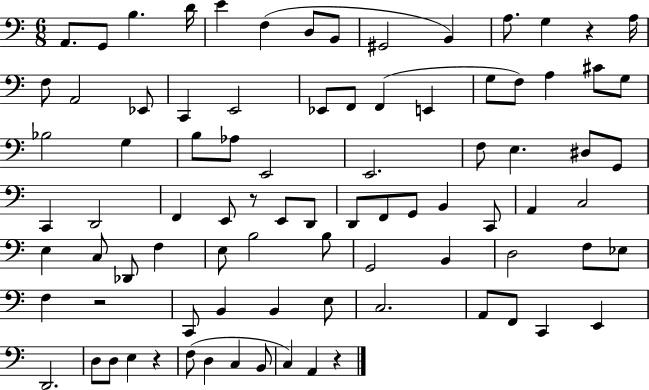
{
  \clef bass
  \numericTimeSignature
  \time 6/8
  \key c \major
  a,8. g,8 b4. d'16 | e'4 f4( d8 b,8 | gis,2 b,4) | a8. g4 r4 a16 | \break f8 a,2 ees,8 | c,4 e,2 | ees,8 f,8 f,4( e,4 | g8 f8) a4 cis'8 g8 | \break bes2 g4 | b8 aes8 e,2 | e,2. | f8 e4. dis8 g,8 | \break c,4 d,2 | f,4 e,8 r8 e,8 d,8 | d,8 f,8 g,8 b,4 c,8 | a,4 c2 | \break e4 c8 des,8 f4 | e8 b2 b8 | g,2 b,4 | d2 f8 ees8 | \break f4 r2 | c,8 b,4 b,4 e8 | c2. | a,8 f,8 c,4 e,4 | \break d,2. | d8 d8 e4 r4 | f8( d4 c4 b,8 | c4) a,4 r4 | \break \bar "|."
}